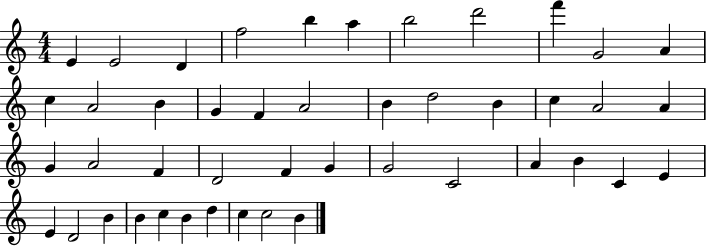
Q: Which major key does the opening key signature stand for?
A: C major